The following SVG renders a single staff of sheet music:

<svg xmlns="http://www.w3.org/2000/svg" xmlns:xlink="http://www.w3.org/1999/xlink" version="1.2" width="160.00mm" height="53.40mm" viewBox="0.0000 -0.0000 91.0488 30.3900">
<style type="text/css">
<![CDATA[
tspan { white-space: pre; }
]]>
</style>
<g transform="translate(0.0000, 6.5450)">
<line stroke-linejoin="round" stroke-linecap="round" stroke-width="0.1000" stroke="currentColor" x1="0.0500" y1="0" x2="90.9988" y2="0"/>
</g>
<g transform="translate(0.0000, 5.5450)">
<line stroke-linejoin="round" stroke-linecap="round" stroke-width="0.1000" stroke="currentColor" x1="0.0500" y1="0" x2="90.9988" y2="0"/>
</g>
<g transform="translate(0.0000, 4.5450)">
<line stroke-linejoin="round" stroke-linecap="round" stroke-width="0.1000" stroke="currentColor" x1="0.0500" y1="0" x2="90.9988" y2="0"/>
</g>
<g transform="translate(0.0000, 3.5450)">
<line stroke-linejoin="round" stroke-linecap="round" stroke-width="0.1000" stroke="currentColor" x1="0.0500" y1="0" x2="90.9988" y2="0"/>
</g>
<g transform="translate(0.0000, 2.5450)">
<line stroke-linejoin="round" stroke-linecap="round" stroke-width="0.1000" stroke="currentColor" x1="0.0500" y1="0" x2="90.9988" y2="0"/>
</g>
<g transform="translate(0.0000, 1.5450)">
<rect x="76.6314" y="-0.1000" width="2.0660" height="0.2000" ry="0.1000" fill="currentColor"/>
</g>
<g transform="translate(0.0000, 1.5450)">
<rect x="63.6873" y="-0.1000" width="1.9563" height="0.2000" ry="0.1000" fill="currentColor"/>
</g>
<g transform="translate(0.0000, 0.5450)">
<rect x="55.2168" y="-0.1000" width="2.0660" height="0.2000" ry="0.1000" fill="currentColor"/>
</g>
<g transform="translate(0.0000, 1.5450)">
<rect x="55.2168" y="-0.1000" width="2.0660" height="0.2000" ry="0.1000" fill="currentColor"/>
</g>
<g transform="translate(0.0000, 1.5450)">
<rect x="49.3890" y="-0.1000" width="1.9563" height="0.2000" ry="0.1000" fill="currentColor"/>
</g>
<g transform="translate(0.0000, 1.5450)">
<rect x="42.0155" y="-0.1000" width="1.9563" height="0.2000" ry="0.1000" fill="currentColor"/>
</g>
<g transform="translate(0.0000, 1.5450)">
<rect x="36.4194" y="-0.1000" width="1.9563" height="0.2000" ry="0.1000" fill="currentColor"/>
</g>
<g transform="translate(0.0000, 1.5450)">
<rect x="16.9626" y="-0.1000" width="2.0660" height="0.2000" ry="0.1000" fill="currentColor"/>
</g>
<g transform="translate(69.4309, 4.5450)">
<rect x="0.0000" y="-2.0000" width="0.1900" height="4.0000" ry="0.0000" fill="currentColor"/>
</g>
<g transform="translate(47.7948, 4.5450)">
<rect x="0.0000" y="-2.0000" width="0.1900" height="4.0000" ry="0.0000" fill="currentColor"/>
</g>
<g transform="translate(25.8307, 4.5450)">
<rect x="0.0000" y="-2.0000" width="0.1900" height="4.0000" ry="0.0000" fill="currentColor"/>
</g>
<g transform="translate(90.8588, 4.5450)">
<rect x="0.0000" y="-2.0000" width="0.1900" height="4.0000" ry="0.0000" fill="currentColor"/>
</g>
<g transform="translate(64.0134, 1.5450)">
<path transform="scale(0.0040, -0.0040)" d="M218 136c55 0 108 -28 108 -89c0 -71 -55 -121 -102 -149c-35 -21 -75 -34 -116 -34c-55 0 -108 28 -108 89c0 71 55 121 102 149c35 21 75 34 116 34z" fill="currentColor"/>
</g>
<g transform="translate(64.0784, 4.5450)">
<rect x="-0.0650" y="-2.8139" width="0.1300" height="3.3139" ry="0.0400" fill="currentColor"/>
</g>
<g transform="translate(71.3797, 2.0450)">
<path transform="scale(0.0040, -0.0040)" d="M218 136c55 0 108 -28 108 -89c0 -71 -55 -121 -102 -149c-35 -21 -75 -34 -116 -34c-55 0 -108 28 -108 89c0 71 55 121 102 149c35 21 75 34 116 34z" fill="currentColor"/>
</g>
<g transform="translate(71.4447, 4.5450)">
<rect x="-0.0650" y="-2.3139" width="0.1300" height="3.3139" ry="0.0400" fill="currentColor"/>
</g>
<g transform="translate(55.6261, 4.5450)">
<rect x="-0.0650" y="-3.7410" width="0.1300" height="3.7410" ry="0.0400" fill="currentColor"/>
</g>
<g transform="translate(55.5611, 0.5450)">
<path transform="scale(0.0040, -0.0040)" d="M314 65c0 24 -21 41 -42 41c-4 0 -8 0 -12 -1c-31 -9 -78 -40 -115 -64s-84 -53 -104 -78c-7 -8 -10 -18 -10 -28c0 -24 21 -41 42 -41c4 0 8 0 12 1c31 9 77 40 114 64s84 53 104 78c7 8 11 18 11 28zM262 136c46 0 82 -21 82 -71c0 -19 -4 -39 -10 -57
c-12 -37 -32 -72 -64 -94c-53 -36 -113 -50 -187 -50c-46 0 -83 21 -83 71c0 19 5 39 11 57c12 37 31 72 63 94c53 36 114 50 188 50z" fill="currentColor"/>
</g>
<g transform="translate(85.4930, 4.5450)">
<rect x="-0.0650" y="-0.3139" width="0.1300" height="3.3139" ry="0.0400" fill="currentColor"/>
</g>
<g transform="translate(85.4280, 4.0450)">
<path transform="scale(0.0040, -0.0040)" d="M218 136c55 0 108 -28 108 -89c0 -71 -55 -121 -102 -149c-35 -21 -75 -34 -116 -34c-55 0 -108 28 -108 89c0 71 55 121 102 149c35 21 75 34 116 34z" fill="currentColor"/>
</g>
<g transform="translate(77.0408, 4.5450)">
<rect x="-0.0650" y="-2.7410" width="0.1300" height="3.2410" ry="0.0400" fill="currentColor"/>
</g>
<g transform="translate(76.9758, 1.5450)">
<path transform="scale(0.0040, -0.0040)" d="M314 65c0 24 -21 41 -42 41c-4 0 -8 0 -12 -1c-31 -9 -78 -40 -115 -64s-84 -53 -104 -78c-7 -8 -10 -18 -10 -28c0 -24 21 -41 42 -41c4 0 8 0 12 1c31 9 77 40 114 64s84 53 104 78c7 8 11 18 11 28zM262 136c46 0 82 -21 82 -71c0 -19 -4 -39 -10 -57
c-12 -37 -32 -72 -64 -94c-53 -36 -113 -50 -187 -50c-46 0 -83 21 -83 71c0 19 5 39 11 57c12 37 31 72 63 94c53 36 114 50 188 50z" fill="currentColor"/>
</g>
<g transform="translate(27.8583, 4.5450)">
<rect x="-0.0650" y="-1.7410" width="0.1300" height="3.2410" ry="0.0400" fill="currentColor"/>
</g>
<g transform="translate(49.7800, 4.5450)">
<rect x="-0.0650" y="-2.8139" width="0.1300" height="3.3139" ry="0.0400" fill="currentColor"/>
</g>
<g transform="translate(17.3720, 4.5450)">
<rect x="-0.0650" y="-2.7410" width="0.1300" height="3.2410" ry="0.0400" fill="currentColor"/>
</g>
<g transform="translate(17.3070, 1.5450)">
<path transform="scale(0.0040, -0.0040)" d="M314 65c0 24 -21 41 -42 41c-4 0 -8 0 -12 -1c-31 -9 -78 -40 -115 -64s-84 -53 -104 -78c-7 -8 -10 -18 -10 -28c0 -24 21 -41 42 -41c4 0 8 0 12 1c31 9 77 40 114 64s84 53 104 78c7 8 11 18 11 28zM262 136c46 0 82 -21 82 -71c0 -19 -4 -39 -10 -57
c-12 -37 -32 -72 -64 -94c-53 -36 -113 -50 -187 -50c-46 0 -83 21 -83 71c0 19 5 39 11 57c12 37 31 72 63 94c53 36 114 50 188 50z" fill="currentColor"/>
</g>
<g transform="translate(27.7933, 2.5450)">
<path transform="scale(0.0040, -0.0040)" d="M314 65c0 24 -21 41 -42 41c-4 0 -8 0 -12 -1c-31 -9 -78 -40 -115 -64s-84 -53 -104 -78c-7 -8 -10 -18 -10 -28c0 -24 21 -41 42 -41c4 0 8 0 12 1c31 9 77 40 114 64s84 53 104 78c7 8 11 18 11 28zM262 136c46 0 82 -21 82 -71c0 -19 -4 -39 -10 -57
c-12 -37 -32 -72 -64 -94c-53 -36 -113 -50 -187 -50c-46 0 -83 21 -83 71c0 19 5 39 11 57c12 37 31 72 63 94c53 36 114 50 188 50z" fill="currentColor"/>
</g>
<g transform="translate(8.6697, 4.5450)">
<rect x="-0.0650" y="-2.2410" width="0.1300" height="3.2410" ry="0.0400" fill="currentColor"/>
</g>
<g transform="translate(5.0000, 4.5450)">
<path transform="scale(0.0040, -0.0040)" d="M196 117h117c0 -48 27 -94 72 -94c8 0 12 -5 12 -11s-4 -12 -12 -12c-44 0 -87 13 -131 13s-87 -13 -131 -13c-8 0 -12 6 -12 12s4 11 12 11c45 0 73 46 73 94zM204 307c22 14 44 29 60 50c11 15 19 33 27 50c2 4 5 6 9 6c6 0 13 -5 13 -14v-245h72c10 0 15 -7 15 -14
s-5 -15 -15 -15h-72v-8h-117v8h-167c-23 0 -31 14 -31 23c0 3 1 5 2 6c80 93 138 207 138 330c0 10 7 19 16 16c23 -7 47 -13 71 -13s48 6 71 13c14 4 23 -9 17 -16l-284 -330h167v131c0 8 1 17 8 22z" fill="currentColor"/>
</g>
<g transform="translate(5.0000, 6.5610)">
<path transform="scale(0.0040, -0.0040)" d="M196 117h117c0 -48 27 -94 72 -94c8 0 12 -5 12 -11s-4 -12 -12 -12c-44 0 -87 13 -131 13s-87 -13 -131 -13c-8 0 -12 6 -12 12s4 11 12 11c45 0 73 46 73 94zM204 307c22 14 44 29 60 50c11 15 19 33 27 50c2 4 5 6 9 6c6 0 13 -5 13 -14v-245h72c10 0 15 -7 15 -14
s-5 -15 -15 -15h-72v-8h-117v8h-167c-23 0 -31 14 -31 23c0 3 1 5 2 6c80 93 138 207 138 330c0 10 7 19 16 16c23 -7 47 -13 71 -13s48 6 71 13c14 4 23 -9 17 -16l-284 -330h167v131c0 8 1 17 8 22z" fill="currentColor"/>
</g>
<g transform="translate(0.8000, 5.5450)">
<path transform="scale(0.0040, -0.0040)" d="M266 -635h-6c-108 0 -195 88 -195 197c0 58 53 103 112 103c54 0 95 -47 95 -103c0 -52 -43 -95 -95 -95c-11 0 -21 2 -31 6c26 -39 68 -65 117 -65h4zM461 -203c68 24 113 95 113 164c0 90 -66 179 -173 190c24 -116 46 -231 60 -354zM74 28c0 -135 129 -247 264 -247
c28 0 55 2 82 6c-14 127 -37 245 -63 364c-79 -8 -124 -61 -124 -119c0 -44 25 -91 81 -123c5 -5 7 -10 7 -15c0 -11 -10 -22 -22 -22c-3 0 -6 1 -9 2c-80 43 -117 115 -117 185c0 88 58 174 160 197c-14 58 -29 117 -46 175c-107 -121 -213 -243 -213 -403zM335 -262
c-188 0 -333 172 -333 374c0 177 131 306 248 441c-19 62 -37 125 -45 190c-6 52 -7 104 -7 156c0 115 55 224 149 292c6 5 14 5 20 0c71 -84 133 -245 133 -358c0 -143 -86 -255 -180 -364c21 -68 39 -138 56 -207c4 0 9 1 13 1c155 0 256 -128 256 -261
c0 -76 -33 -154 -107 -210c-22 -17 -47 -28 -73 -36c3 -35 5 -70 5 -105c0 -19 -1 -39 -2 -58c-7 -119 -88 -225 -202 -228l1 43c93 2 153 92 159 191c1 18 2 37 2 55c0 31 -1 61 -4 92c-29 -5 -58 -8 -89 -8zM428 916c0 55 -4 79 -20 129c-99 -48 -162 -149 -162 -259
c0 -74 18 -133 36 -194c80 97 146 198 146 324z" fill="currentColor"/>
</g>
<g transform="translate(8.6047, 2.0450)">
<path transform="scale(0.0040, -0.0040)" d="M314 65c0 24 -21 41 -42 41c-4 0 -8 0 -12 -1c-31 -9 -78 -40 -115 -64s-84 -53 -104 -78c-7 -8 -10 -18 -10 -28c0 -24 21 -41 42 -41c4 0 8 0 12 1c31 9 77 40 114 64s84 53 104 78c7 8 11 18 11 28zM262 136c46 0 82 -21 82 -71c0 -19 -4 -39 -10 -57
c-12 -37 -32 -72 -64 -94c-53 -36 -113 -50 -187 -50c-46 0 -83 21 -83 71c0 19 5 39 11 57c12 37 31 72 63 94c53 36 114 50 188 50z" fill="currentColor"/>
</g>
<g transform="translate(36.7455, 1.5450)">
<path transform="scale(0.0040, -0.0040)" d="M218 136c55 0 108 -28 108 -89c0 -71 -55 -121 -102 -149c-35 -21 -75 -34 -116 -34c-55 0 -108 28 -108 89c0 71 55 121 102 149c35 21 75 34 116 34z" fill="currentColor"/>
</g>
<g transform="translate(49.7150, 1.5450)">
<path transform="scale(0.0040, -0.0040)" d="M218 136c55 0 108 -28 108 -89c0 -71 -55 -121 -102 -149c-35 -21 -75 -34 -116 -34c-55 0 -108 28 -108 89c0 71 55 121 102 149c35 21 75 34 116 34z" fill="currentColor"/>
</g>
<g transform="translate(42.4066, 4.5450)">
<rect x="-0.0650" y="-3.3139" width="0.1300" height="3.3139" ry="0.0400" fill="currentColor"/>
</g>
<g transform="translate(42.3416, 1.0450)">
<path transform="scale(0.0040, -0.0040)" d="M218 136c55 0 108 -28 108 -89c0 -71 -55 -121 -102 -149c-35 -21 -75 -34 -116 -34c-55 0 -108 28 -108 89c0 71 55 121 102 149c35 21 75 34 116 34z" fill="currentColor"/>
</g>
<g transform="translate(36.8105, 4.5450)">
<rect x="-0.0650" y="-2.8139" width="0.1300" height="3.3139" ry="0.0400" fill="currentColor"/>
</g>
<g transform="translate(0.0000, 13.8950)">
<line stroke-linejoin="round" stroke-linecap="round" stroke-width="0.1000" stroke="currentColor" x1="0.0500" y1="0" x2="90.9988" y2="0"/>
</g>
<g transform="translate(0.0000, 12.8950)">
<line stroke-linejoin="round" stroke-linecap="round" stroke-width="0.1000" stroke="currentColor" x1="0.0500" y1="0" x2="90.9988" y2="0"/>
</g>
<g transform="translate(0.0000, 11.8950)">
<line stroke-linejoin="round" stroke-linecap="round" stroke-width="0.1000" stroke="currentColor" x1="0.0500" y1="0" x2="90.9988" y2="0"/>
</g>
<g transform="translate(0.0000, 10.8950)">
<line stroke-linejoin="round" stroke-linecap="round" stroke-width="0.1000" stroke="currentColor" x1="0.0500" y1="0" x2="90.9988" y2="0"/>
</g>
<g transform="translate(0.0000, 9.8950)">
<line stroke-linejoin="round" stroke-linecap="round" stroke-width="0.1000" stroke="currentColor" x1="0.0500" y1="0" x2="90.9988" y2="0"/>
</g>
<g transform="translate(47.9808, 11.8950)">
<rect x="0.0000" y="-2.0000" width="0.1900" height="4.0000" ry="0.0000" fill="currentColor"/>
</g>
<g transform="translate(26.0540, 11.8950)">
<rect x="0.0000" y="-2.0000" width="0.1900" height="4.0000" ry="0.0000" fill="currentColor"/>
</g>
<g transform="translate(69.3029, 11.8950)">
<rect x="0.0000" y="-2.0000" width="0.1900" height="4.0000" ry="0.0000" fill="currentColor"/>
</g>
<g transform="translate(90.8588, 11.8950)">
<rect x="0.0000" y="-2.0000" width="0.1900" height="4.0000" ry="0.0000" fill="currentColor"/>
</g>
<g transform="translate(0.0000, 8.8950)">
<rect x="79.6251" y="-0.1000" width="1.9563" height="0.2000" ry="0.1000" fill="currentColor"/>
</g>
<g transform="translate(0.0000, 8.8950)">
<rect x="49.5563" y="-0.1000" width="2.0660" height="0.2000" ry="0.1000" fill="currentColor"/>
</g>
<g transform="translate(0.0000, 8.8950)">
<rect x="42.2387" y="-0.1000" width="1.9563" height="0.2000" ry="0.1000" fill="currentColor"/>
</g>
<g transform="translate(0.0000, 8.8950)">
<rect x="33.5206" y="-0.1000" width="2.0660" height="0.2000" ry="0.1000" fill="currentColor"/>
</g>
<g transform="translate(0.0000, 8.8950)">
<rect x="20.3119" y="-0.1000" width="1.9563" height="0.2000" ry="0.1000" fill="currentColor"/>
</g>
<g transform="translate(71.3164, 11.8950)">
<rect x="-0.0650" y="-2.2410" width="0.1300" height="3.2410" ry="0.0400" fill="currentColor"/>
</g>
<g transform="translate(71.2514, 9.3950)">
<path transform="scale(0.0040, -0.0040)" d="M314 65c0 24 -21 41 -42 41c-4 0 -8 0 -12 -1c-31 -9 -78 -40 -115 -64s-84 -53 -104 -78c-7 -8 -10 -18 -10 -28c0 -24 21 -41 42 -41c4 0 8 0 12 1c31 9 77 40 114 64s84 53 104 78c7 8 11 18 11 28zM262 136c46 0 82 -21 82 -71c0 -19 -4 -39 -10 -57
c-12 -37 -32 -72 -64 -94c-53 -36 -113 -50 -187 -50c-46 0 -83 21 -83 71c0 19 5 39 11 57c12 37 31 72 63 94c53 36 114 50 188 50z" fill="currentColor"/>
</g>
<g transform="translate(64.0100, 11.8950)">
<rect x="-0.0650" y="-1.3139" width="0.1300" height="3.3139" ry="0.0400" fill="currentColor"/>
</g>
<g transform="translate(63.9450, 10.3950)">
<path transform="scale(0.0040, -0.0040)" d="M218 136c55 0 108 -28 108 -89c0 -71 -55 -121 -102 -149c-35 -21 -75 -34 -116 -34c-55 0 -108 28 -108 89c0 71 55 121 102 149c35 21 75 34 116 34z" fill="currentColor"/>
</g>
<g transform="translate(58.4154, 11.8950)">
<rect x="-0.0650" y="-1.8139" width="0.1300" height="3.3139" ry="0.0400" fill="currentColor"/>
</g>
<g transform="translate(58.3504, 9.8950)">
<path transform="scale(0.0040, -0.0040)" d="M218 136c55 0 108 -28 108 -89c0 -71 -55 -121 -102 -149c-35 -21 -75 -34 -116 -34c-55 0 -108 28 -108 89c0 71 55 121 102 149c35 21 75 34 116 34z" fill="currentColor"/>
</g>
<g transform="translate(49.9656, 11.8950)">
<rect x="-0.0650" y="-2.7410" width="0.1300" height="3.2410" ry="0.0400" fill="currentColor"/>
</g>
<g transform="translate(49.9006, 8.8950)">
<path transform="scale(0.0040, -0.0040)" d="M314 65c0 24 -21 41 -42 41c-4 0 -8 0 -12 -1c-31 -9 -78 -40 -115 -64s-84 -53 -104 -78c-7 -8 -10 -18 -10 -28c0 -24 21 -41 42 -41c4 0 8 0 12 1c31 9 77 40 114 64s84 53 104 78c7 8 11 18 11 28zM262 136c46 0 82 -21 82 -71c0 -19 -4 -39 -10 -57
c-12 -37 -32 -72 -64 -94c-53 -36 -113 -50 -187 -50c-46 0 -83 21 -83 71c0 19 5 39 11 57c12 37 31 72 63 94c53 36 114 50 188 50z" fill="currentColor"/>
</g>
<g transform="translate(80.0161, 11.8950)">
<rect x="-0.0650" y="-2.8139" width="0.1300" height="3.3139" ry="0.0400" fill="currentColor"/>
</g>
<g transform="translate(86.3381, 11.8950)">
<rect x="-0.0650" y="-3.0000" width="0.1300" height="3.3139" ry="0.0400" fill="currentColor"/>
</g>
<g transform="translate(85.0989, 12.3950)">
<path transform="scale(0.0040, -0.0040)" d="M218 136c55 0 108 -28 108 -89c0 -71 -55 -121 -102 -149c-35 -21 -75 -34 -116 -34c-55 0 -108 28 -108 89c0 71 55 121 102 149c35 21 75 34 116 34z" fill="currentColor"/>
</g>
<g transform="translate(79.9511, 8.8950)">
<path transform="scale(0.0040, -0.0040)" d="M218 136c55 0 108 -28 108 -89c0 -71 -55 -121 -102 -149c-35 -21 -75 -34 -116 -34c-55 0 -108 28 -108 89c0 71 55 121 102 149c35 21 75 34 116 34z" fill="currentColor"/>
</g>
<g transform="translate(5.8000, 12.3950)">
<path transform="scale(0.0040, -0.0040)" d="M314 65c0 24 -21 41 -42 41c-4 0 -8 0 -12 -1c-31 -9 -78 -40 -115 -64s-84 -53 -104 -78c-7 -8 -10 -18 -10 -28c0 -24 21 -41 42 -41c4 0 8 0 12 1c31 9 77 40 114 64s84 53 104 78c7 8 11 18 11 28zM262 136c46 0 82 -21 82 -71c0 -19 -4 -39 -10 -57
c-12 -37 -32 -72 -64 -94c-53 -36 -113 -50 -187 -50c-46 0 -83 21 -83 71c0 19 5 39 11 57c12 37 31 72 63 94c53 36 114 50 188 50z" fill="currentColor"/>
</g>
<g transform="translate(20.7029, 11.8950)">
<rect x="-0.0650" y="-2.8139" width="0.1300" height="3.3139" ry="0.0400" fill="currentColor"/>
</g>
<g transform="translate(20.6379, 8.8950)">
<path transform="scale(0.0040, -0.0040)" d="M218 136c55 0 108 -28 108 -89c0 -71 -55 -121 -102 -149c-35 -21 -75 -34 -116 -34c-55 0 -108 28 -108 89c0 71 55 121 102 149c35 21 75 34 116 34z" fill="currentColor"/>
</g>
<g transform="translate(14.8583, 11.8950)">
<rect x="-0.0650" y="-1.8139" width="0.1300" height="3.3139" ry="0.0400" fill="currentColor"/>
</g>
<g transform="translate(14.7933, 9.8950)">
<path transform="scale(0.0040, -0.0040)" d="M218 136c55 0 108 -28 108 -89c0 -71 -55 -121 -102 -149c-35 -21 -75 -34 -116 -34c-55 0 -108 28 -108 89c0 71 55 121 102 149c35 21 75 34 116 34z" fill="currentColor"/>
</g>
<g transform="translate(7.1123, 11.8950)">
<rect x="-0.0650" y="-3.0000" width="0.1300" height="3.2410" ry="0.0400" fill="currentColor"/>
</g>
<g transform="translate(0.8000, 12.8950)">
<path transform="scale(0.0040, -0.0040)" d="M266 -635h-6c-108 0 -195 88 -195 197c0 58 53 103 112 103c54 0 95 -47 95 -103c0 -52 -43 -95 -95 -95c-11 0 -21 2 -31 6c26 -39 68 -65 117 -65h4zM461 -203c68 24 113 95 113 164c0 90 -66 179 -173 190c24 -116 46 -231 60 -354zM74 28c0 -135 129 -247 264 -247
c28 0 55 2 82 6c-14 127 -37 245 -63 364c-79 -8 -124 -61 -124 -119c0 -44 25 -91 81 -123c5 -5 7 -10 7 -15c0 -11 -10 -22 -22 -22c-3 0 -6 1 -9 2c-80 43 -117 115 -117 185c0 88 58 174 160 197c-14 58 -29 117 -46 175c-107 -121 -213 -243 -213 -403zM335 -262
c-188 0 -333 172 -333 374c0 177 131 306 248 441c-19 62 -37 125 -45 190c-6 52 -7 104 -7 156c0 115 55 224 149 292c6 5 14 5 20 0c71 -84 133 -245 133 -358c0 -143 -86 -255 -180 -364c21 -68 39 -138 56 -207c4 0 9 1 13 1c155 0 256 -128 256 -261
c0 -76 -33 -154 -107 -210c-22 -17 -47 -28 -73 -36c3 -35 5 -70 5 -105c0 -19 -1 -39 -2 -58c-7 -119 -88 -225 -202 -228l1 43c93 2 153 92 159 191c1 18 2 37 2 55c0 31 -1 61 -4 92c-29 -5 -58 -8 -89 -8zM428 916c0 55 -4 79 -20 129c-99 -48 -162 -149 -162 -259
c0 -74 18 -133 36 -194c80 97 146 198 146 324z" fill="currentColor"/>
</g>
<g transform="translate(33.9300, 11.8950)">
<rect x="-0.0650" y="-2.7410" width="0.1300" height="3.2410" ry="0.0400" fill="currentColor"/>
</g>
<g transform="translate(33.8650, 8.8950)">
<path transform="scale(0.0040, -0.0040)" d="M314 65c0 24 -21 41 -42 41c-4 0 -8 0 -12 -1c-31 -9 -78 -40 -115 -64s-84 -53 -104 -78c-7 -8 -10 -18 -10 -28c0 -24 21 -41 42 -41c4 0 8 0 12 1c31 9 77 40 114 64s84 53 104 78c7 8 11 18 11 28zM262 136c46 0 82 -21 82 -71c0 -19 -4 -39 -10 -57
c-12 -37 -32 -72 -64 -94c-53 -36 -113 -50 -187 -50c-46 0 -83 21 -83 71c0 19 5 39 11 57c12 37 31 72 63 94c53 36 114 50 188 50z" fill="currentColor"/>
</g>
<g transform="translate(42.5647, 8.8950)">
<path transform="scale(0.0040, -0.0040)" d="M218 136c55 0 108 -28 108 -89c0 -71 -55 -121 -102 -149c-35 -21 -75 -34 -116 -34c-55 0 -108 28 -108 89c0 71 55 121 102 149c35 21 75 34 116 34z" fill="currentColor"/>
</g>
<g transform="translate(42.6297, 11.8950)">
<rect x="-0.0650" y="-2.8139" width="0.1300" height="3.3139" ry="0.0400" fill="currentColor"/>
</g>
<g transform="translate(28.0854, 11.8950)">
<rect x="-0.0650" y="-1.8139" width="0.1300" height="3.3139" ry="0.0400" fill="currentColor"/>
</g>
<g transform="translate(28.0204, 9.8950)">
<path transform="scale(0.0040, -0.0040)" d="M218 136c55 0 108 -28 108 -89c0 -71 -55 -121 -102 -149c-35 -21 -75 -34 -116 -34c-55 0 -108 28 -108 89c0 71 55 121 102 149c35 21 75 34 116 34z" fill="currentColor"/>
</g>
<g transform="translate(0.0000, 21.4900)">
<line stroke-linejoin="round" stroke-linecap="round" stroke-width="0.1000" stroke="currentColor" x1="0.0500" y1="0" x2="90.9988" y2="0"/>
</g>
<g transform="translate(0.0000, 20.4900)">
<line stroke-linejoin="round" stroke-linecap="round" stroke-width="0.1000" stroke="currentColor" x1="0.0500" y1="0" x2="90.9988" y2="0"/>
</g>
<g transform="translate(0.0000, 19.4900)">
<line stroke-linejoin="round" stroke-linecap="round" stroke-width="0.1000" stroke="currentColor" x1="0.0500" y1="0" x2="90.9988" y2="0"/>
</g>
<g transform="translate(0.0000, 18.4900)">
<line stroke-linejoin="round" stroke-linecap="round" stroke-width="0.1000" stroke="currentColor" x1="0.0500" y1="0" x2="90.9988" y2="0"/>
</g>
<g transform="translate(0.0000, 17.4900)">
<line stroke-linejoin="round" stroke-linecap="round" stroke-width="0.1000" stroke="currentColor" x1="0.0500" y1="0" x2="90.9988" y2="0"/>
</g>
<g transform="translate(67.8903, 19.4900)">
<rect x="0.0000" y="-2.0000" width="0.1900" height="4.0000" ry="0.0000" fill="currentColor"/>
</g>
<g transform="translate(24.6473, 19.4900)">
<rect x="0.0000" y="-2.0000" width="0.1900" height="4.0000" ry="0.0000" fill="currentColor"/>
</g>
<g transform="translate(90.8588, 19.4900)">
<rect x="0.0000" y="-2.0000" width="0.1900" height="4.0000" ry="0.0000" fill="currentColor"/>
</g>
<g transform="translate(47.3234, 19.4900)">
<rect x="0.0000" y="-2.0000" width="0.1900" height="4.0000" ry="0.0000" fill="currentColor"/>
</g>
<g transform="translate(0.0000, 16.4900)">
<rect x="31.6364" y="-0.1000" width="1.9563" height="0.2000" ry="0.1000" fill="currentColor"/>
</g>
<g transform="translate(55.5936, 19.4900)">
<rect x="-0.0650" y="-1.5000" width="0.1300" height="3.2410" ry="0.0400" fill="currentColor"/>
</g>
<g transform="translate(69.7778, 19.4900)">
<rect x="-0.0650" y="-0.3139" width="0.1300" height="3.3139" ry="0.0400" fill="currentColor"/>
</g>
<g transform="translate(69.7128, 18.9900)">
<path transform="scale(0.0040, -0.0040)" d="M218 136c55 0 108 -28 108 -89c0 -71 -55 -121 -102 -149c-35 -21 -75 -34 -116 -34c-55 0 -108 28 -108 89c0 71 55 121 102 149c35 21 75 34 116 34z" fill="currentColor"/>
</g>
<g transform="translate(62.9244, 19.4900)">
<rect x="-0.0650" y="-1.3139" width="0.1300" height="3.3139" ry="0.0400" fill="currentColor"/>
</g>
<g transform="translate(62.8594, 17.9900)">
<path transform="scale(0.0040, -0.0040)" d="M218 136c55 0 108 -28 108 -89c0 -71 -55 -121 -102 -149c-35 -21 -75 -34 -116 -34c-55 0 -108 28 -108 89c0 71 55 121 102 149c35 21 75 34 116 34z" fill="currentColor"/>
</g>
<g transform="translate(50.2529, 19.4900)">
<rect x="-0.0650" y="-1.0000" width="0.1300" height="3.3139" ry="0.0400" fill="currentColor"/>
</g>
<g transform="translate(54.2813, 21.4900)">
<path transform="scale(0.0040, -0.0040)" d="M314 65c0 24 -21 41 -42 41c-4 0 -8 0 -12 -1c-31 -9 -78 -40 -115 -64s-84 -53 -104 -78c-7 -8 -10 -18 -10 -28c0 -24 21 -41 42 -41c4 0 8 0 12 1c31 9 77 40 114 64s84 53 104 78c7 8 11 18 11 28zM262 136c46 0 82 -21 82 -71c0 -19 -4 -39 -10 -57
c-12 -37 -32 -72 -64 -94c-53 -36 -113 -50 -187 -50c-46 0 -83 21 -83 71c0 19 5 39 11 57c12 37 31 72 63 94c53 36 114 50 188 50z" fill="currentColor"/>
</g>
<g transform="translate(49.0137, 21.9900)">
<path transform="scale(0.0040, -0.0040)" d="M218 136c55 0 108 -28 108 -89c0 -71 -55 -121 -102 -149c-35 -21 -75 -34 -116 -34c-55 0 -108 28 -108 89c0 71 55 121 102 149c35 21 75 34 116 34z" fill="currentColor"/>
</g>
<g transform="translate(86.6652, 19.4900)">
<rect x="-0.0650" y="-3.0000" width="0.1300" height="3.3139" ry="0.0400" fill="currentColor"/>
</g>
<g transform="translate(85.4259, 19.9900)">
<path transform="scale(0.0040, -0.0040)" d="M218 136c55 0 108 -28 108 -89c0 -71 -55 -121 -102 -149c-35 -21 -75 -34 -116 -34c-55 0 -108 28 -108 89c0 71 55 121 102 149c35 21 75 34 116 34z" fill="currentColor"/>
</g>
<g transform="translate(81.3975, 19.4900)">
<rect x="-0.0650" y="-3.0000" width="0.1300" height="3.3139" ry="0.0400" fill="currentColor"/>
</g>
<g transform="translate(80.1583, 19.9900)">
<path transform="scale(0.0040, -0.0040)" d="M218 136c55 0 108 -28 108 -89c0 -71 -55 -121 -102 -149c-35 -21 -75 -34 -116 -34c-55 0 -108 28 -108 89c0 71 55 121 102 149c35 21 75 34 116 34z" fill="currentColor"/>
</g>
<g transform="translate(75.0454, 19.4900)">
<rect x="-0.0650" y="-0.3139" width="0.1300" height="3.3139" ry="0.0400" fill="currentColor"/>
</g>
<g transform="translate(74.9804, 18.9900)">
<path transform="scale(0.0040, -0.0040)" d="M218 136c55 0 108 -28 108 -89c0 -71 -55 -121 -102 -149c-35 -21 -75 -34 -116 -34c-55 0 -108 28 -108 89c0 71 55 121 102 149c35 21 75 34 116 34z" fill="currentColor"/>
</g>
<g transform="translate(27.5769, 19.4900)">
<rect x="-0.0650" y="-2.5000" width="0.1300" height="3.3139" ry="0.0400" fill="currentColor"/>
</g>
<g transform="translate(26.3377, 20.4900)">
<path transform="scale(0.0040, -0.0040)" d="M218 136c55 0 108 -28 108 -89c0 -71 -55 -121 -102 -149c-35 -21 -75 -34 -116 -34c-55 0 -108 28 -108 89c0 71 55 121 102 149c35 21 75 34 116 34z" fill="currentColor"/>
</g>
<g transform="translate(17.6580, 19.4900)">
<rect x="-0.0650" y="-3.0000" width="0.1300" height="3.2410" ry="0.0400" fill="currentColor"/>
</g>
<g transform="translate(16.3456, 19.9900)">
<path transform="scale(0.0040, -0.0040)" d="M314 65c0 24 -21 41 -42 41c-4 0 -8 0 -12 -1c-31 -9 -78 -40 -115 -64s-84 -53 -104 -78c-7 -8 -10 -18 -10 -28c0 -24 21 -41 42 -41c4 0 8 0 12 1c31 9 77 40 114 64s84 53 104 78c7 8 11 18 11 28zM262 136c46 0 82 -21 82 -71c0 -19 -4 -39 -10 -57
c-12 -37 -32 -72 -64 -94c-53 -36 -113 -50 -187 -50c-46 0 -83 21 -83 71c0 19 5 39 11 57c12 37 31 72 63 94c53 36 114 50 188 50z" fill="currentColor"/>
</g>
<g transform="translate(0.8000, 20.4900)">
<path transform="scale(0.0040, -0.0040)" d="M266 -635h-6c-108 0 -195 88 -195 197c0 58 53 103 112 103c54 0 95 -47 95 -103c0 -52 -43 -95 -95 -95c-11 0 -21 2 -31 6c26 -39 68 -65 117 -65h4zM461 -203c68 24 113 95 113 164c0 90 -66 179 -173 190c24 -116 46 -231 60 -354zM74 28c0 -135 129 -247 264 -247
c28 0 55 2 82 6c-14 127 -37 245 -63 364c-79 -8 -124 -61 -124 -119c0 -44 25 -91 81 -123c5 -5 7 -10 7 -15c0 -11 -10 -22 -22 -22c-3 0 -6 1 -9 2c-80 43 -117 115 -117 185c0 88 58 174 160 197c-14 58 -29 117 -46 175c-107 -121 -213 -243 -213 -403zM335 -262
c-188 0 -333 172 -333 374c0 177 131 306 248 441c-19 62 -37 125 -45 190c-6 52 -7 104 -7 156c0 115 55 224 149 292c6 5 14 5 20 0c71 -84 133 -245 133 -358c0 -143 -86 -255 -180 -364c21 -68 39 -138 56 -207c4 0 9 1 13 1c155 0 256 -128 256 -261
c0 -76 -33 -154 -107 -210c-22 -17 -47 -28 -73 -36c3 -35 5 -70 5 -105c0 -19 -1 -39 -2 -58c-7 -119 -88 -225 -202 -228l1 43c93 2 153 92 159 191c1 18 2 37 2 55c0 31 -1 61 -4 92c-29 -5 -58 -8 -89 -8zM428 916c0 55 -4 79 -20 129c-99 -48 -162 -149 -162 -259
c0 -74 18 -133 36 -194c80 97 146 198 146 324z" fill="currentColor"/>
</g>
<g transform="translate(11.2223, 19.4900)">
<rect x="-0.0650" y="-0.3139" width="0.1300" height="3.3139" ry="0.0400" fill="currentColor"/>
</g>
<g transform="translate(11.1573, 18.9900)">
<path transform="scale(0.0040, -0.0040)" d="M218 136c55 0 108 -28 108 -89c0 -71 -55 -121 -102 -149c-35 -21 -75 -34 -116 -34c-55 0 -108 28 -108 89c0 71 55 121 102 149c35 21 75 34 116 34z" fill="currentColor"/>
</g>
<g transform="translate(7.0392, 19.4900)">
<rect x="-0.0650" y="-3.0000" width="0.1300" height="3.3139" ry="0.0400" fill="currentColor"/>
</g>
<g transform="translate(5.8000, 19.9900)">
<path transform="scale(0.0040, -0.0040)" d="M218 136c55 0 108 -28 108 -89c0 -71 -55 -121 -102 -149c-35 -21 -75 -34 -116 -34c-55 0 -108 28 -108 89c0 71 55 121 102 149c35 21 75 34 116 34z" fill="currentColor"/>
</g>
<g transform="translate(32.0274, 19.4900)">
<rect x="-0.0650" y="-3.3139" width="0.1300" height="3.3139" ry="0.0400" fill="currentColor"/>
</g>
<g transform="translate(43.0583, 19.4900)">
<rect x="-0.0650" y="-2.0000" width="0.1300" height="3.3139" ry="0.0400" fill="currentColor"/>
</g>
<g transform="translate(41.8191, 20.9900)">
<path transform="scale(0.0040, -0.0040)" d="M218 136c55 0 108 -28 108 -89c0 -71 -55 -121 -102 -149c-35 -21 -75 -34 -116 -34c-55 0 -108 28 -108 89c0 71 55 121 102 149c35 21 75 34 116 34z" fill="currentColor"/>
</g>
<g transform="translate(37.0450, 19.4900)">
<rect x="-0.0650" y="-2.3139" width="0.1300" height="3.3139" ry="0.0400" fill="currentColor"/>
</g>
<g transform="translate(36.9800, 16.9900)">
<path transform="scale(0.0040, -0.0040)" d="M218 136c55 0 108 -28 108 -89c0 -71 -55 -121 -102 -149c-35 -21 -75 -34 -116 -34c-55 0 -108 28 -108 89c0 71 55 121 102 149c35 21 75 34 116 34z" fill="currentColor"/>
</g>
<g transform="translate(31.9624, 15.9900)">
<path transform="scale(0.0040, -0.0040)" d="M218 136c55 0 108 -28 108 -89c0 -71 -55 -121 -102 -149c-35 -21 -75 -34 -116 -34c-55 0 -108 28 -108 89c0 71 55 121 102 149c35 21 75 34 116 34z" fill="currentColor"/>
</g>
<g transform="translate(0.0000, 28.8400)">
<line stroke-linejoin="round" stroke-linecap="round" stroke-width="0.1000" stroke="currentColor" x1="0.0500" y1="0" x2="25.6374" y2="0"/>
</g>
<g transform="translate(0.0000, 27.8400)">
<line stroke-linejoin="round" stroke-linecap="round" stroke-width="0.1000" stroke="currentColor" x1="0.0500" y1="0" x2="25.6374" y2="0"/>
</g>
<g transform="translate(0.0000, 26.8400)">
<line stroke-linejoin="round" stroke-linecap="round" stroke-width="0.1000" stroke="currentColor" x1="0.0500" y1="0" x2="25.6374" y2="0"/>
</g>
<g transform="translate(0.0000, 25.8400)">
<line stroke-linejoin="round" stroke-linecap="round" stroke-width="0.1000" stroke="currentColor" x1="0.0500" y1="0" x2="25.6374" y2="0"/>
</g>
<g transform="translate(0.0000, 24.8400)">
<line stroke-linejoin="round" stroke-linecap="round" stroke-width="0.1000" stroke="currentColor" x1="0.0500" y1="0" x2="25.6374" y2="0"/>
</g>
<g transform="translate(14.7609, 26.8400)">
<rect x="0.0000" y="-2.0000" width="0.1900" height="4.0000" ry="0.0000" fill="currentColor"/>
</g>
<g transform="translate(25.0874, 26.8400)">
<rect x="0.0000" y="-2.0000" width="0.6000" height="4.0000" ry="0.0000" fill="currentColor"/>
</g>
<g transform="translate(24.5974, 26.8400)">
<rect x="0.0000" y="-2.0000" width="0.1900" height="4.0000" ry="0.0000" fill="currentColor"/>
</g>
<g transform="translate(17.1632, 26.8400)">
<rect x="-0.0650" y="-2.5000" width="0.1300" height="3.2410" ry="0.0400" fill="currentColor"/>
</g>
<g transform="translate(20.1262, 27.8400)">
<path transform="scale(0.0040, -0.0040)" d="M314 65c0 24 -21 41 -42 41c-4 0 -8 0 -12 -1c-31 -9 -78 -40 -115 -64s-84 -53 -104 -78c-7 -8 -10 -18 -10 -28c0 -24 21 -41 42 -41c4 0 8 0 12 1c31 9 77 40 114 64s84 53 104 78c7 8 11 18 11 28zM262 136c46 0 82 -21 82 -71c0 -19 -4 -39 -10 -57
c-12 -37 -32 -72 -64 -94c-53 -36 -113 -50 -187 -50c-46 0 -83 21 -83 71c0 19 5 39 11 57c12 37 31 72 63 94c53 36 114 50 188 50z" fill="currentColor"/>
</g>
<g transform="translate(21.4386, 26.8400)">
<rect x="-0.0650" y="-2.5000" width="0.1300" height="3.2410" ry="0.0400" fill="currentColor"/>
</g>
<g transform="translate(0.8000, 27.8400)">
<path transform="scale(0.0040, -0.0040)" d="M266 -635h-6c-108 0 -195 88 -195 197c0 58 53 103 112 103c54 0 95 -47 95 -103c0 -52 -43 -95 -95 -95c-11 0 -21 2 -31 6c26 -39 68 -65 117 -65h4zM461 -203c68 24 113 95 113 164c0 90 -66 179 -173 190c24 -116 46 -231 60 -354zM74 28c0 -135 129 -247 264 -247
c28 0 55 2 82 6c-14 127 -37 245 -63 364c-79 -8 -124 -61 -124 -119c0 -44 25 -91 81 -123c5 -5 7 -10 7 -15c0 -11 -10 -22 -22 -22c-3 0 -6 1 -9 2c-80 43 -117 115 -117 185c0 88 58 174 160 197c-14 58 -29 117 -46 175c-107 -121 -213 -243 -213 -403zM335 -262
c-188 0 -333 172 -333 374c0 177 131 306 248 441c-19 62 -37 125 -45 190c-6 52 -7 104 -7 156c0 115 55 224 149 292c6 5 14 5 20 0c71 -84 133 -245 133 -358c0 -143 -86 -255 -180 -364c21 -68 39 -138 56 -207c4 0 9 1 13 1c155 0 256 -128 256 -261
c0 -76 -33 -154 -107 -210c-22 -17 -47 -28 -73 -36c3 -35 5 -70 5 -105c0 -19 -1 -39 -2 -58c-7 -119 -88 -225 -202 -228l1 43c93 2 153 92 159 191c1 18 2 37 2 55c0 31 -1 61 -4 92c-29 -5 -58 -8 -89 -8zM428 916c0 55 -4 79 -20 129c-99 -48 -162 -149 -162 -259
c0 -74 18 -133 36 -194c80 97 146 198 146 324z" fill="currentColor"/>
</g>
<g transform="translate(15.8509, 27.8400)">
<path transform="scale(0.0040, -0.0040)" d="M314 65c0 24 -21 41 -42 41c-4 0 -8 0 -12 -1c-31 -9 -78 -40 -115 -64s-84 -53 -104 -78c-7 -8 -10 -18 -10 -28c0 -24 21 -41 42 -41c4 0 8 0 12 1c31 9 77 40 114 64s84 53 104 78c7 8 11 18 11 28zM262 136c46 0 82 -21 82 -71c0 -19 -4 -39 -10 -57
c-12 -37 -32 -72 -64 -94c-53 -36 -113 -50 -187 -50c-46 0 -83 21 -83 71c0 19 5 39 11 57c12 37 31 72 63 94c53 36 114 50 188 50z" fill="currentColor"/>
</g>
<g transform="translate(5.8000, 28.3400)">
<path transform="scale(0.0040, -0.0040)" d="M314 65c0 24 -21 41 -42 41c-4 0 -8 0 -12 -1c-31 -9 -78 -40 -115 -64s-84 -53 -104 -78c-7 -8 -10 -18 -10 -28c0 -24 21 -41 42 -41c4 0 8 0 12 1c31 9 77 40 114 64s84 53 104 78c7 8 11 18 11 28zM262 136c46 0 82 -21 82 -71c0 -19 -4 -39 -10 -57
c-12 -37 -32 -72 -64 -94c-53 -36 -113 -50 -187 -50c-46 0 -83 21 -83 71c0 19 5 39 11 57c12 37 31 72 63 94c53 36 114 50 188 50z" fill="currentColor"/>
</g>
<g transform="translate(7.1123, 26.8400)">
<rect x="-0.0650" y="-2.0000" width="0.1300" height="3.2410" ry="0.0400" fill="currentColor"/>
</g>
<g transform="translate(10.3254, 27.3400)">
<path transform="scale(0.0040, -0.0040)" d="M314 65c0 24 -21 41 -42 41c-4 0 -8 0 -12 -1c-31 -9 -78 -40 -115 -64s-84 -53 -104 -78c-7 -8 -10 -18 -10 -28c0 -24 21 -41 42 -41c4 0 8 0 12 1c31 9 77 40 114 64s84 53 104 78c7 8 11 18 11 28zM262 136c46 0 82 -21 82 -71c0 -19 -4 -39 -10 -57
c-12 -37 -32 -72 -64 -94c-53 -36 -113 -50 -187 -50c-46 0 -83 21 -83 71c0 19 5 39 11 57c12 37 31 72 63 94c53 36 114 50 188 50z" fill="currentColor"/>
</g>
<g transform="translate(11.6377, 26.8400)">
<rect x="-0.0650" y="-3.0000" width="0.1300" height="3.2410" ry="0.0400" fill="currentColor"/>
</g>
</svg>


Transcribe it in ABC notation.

X:1
T:
M:4/4
L:1/8
K:C
g4 a4 | f4 a2 b2 | a2 c'4 a2 | g2 a4 c2 |
A4 f2 a2 | f2 a4 a2 | a4 f2 e2 | g4 a2 A2 |
A2 c2 A4 | G2 b2 g2 F2 | D2 E4 e2 | c2 c2 A2 A2 |
F4 A4 | G4 G4 |]